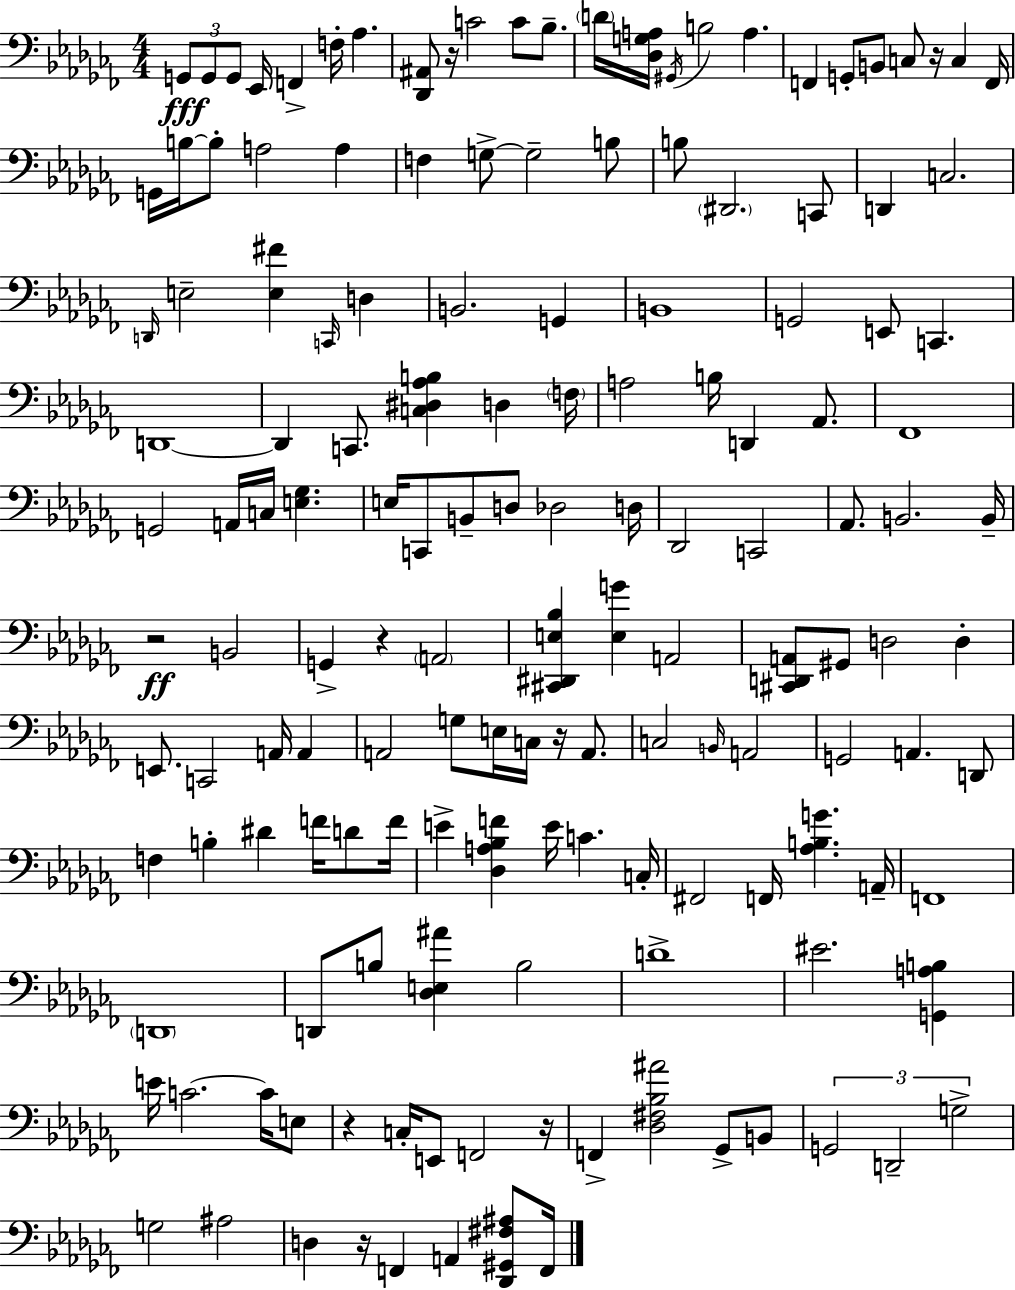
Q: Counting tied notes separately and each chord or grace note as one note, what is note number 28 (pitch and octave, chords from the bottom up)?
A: F3